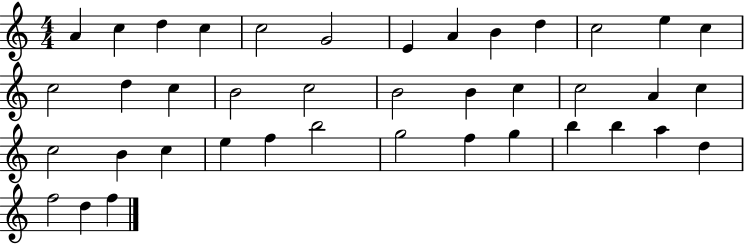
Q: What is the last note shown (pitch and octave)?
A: F5